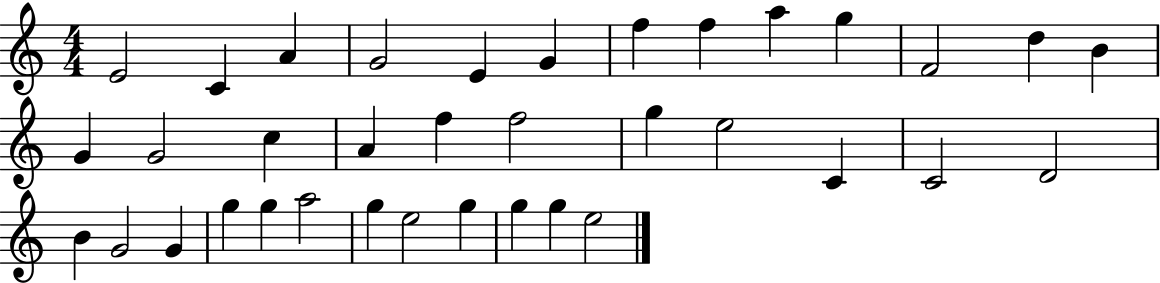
E4/h C4/q A4/q G4/h E4/q G4/q F5/q F5/q A5/q G5/q F4/h D5/q B4/q G4/q G4/h C5/q A4/q F5/q F5/h G5/q E5/h C4/q C4/h D4/h B4/q G4/h G4/q G5/q G5/q A5/h G5/q E5/h G5/q G5/q G5/q E5/h